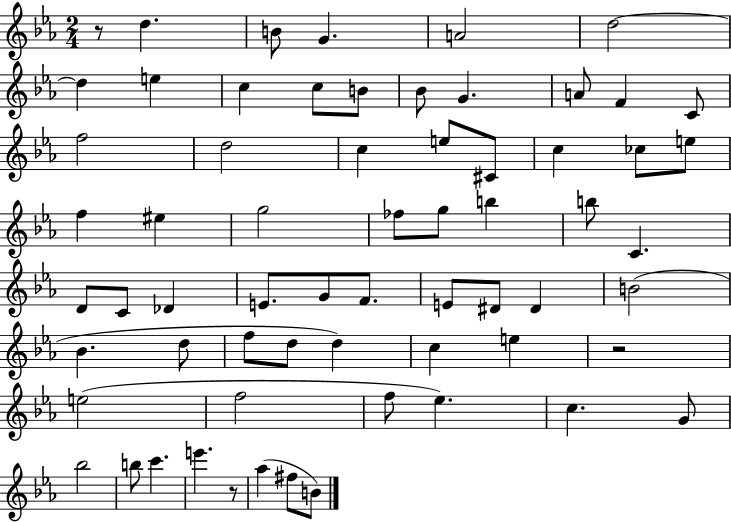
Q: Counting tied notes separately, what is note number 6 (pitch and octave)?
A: D5